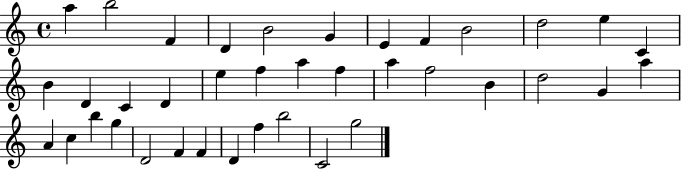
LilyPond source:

{
  \clef treble
  \time 4/4
  \defaultTimeSignature
  \key c \major
  a''4 b''2 f'4 | d'4 b'2 g'4 | e'4 f'4 b'2 | d''2 e''4 c'4 | \break b'4 d'4 c'4 d'4 | e''4 f''4 a''4 f''4 | a''4 f''2 b'4 | d''2 g'4 a''4 | \break a'4 c''4 b''4 g''4 | d'2 f'4 f'4 | d'4 f''4 b''2 | c'2 g''2 | \break \bar "|."
}